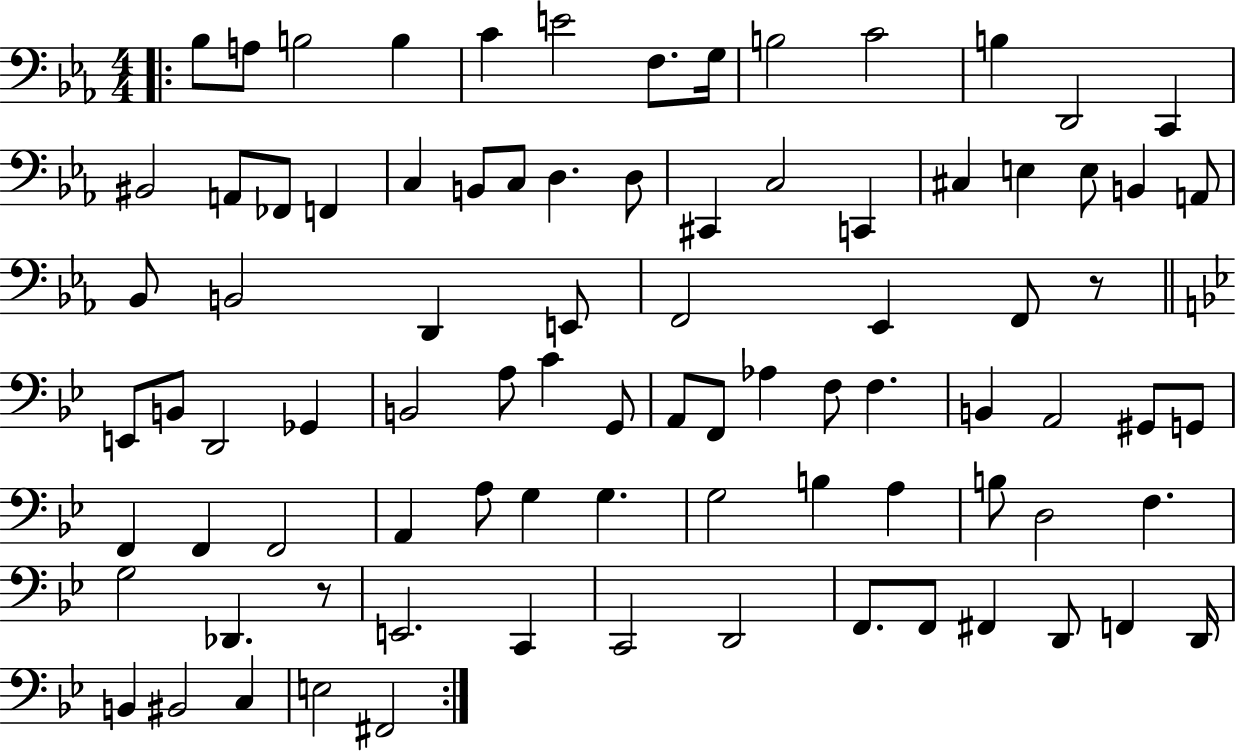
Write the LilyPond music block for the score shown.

{
  \clef bass
  \numericTimeSignature
  \time 4/4
  \key ees \major
  \repeat volta 2 { \bar ".|:" bes8 a8 b2 b4 | c'4 e'2 f8. g16 | b2 c'2 | b4 d,2 c,4 | \break bis,2 a,8 fes,8 f,4 | c4 b,8 c8 d4. d8 | cis,4 c2 c,4 | cis4 e4 e8 b,4 a,8 | \break bes,8 b,2 d,4 e,8 | f,2 ees,4 f,8 r8 | \bar "||" \break \key bes \major e,8 b,8 d,2 ges,4 | b,2 a8 c'4 g,8 | a,8 f,8 aes4 f8 f4. | b,4 a,2 gis,8 g,8 | \break f,4 f,4 f,2 | a,4 a8 g4 g4. | g2 b4 a4 | b8 d2 f4. | \break g2 des,4. r8 | e,2. c,4 | c,2 d,2 | f,8. f,8 fis,4 d,8 f,4 d,16 | \break b,4 bis,2 c4 | e2 fis,2 | }
}